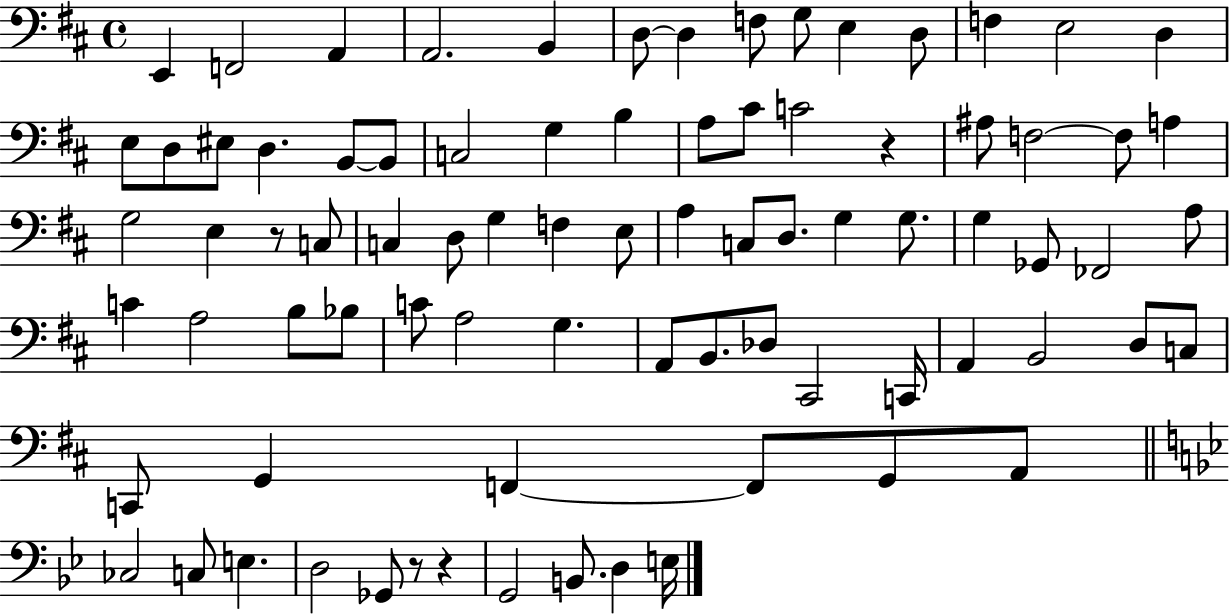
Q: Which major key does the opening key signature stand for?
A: D major